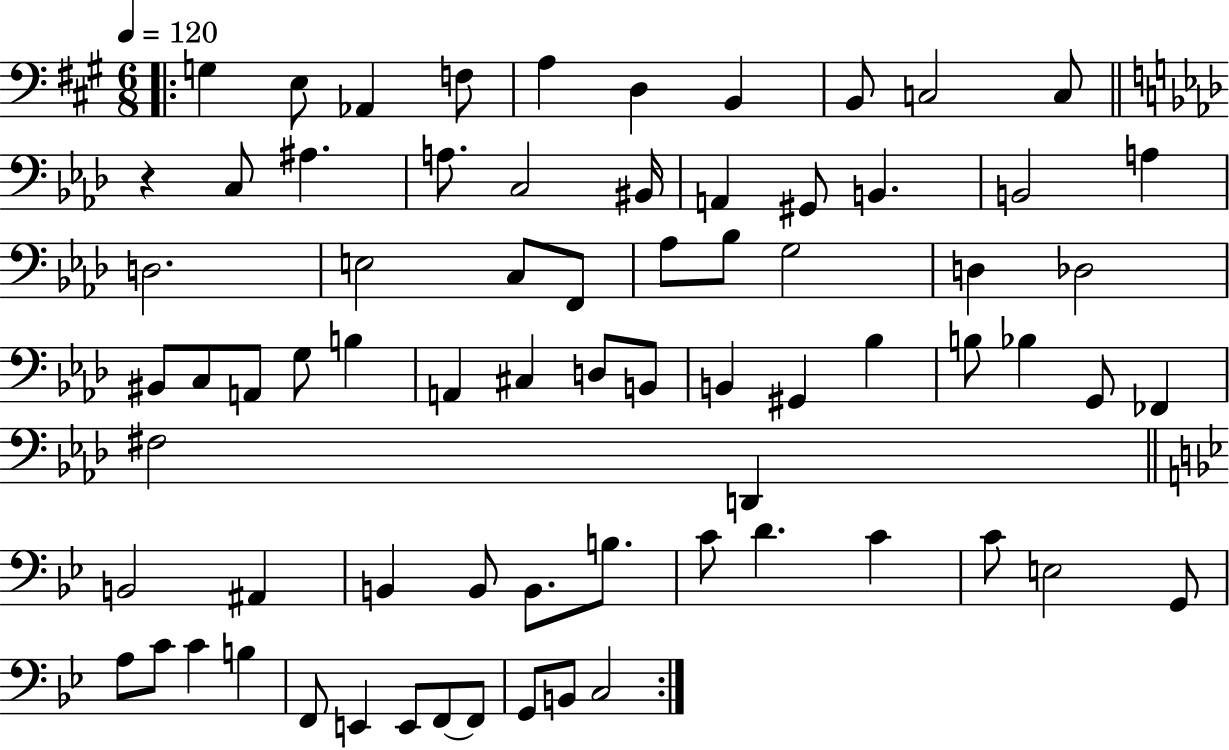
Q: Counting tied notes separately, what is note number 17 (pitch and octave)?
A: G#2